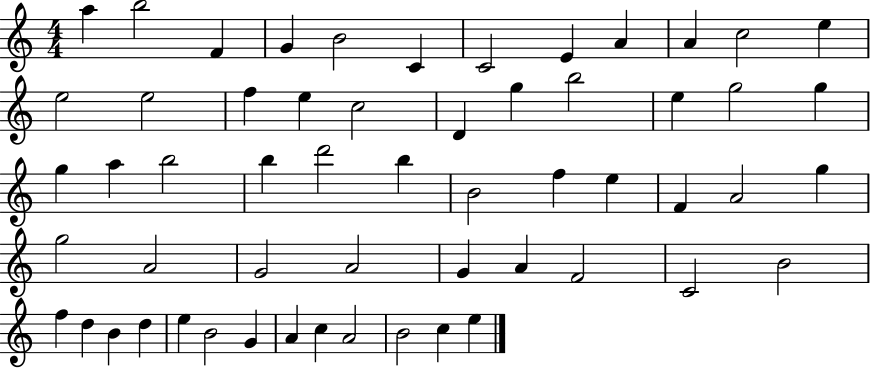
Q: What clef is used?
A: treble